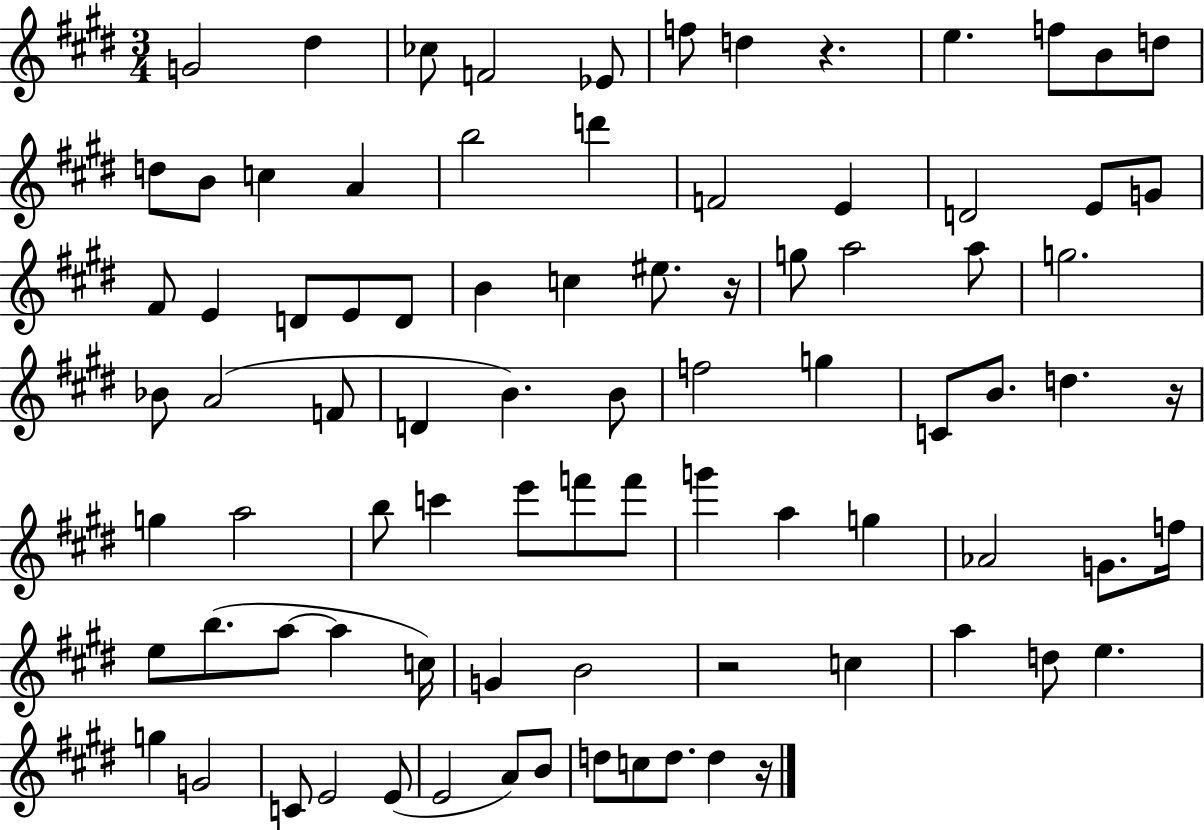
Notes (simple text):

G4/h D#5/q Cb5/e F4/h Eb4/e F5/e D5/q R/q. E5/q. F5/e B4/e D5/e D5/e B4/e C5/q A4/q B5/h D6/q F4/h E4/q D4/h E4/e G4/e F#4/e E4/q D4/e E4/e D4/e B4/q C5/q E#5/e. R/s G5/e A5/h A5/e G5/h. Bb4/e A4/h F4/e D4/q B4/q. B4/e F5/h G5/q C4/e B4/e. D5/q. R/s G5/q A5/h B5/e C6/q E6/e F6/e F6/e G6/q A5/q G5/q Ab4/h G4/e. F5/s E5/e B5/e. A5/e A5/q C5/s G4/q B4/h R/h C5/q A5/q D5/e E5/q. G5/q G4/h C4/e E4/h E4/e E4/h A4/e B4/e D5/e C5/e D5/e. D5/q R/s